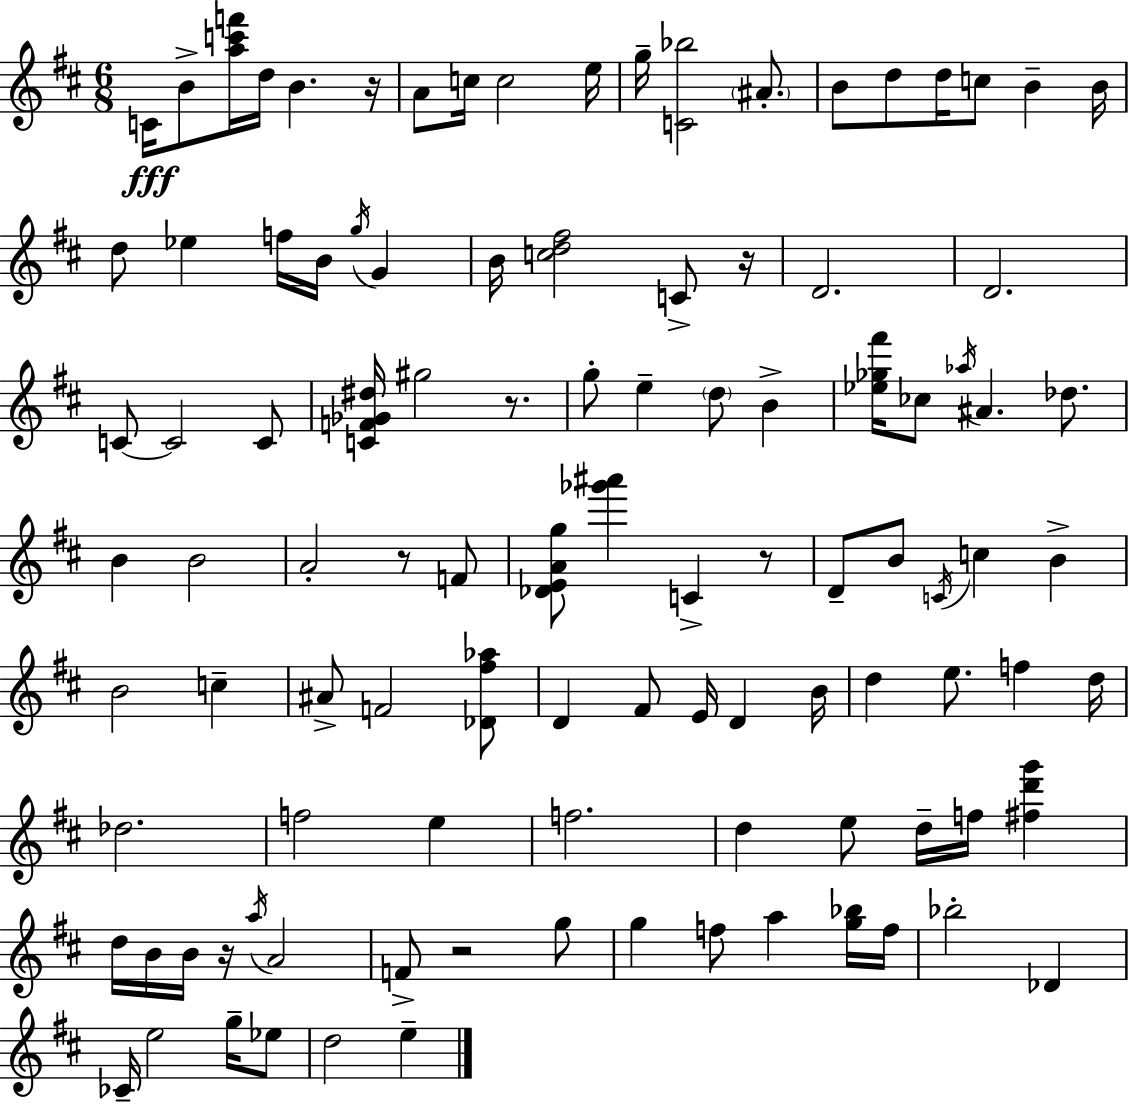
C4/s B4/e [A5,C6,F6]/s D5/s B4/q. R/s A4/e C5/s C5/h E5/s G5/s [C4,Bb5]/h A#4/e. B4/e D5/e D5/s C5/e B4/q B4/s D5/e Eb5/q F5/s B4/s {G5/s} G4/q B4/s [C5,D5,F#5]/h C4/e R/s D4/h. D4/h. C4/e C4/h C4/e [C4,F4,Gb4,D#5]/s G#5/h R/e. G5/e E5/q D5/e B4/q [Eb5,Gb5,F#6]/s Cb5/e {Ab5/s} A#4/q. Db5/e. B4/q B4/h A4/h R/e F4/e [Db4,E4,A4,G5]/e [Gb6,A#6]/q C4/q R/e D4/e B4/e {C4/s} C5/q B4/q B4/h C5/q A#4/e F4/h [Db4,F#5,Ab5]/e D4/q F#4/e E4/s D4/q B4/s D5/q E5/e. F5/q D5/s Db5/h. F5/h E5/q F5/h. D5/q E5/e D5/s F5/s [F#5,D6,G6]/q D5/s B4/s B4/s R/s {A5/s} A4/h F4/e R/h G5/e G5/q F5/e A5/q [G5,Bb5]/s F5/s Bb5/h Db4/q Cb4/s E5/h G5/s Eb5/e D5/h E5/q